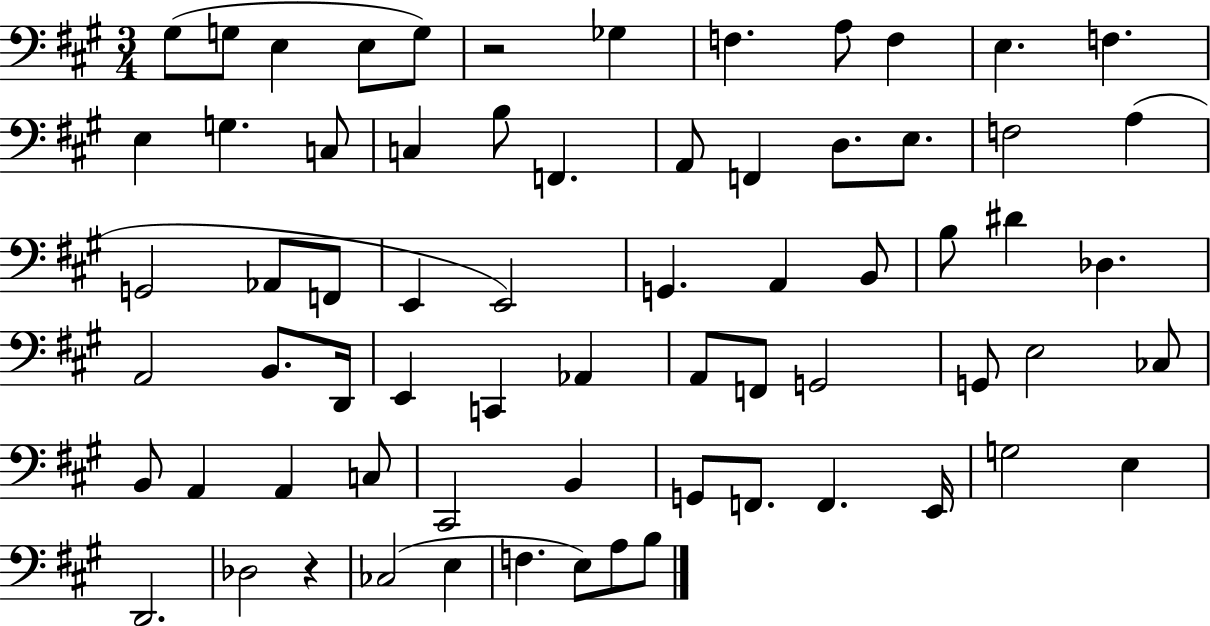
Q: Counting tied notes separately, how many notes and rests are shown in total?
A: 68